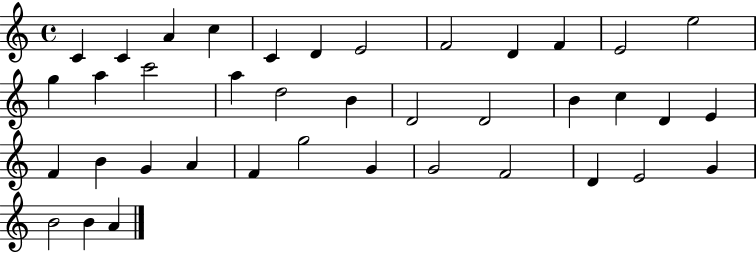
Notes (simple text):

C4/q C4/q A4/q C5/q C4/q D4/q E4/h F4/h D4/q F4/q E4/h E5/h G5/q A5/q C6/h A5/q D5/h B4/q D4/h D4/h B4/q C5/q D4/q E4/q F4/q B4/q G4/q A4/q F4/q G5/h G4/q G4/h F4/h D4/q E4/h G4/q B4/h B4/q A4/q